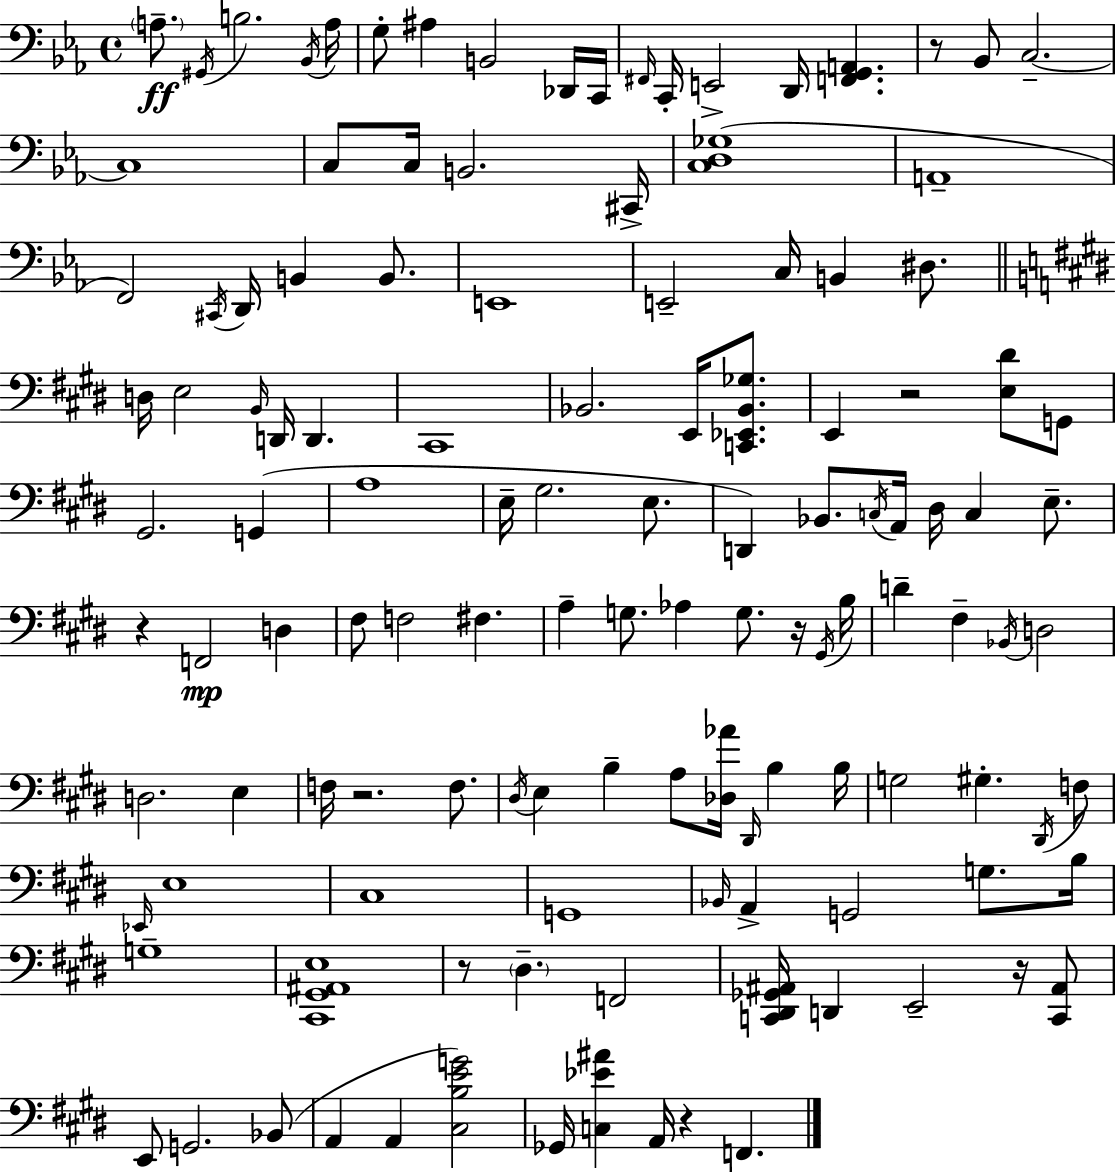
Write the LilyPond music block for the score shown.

{
  \clef bass
  \time 4/4
  \defaultTimeSignature
  \key ees \major
  \parenthesize a8.--\ff \acciaccatura { gis,16 } b2. \acciaccatura { bes,16 } a16 | g8-. ais4 b,2 des,16 c,16 | \grace { fis,16 } c,16-. e,2-> d,16 <f, g, a,>4. | r8 bes,8 c2.--~ | \break c1 | c8 c16 b,2. cis,16-> | <c d ges>1( | a,1-- | \break f,2) \acciaccatura { cis,16 } d,16 b,4 b,8. | e,1 | e,2-- c16 b,4 dis8. | \bar "||" \break \key e \major d16 e2 \grace { b,16 } d,16 d,4. | cis,1 | bes,2. e,16 <c, ees, bes, ges>8. | e,4 r2 <e dis'>8 g,8 | \break gis,2. g,4( | a1 | e16-- gis2. e8. | d,4) bes,8. \acciaccatura { c16 } a,16 dis16 c4 e8.-- | \break r4 f,2\mp d4 | fis8 f2 fis4. | a4-- g8. aes4 g8. r16 \acciaccatura { gis,16 } b16 | d'4-- fis4-- \acciaccatura { bes,16 } d2 | \break d2. e4 | f16 r2. f8. | \acciaccatura { dis16 } e4 b4-- a8 <des aes'>16 \grace { dis,16 } b4 b16 | g2 gis4.-. \acciaccatura { dis,16 } f8 | \break \grace { ees,16 } e1 | cis1 | g,1 | \grace { bes,16 } a,4-> g,2 g8. b16 | \break g1-- | <cis, gis, ais, e>1 | r8 \parenthesize dis4.-- f,2 | <c, dis, ges, ais,>16 d,4 e,2-- r16 <c, ais,>8 | \break e,8 g,2. bes,8( | a,4 a,4 <cis b e' g'>2) | ges,16 <c ees' ais'>4 a,16 r4 f,4. | \bar "|."
}